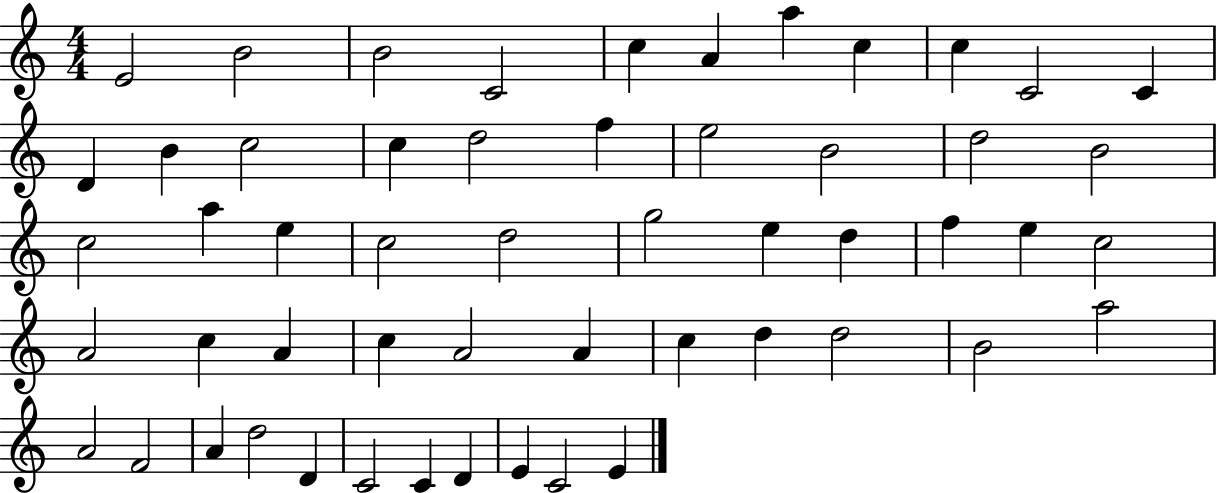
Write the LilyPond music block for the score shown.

{
  \clef treble
  \numericTimeSignature
  \time 4/4
  \key c \major
  e'2 b'2 | b'2 c'2 | c''4 a'4 a''4 c''4 | c''4 c'2 c'4 | \break d'4 b'4 c''2 | c''4 d''2 f''4 | e''2 b'2 | d''2 b'2 | \break c''2 a''4 e''4 | c''2 d''2 | g''2 e''4 d''4 | f''4 e''4 c''2 | \break a'2 c''4 a'4 | c''4 a'2 a'4 | c''4 d''4 d''2 | b'2 a''2 | \break a'2 f'2 | a'4 d''2 d'4 | c'2 c'4 d'4 | e'4 c'2 e'4 | \break \bar "|."
}